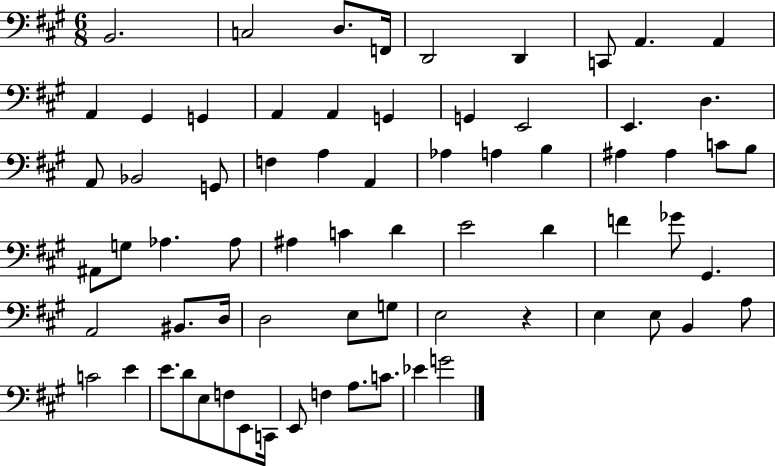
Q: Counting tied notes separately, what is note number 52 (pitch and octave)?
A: E3